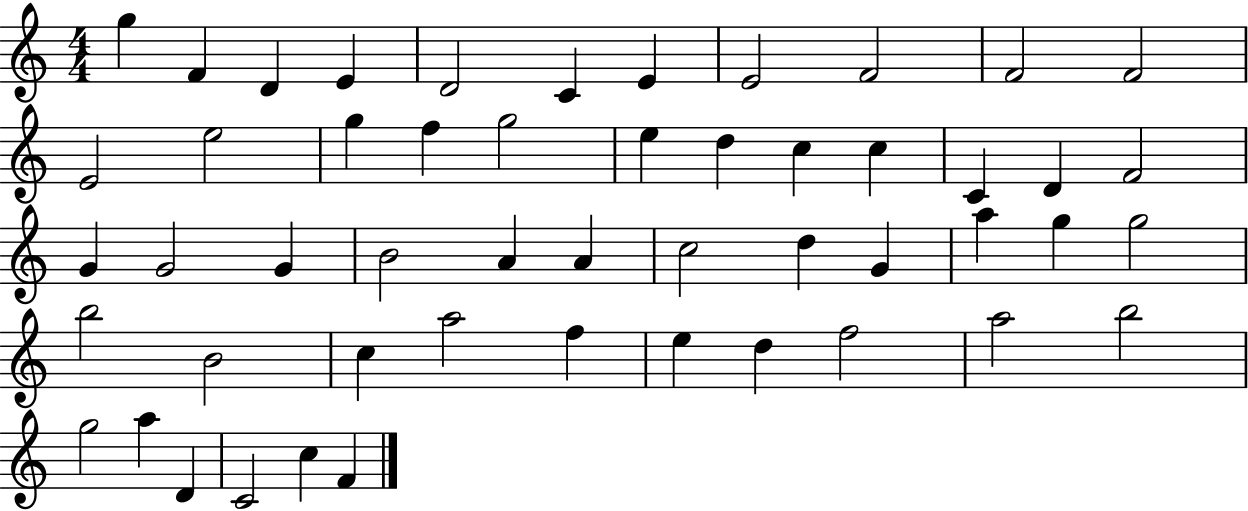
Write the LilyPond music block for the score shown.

{
  \clef treble
  \numericTimeSignature
  \time 4/4
  \key c \major
  g''4 f'4 d'4 e'4 | d'2 c'4 e'4 | e'2 f'2 | f'2 f'2 | \break e'2 e''2 | g''4 f''4 g''2 | e''4 d''4 c''4 c''4 | c'4 d'4 f'2 | \break g'4 g'2 g'4 | b'2 a'4 a'4 | c''2 d''4 g'4 | a''4 g''4 g''2 | \break b''2 b'2 | c''4 a''2 f''4 | e''4 d''4 f''2 | a''2 b''2 | \break g''2 a''4 d'4 | c'2 c''4 f'4 | \bar "|."
}